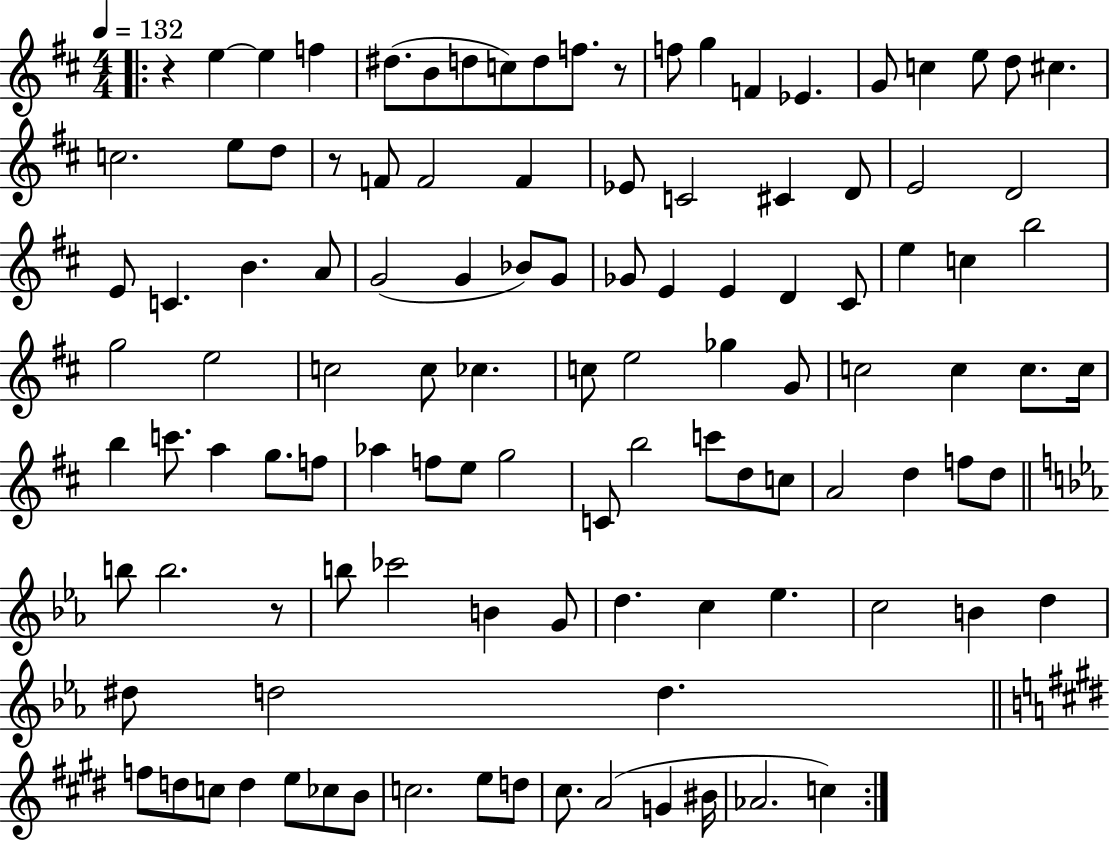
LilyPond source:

{
  \clef treble
  \numericTimeSignature
  \time 4/4
  \key d \major
  \tempo 4 = 132
  \repeat volta 2 { \bar ".|:" r4 e''4~ e''4 f''4 | dis''8.( b'8 d''8 c''8) d''8 f''8. r8 | f''8 g''4 f'4 ees'4. | g'8 c''4 e''8 d''8 cis''4. | \break c''2. e''8 d''8 | r8 f'8 f'2 f'4 | ees'8 c'2 cis'4 d'8 | e'2 d'2 | \break e'8 c'4. b'4. a'8 | g'2( g'4 bes'8) g'8 | ges'8 e'4 e'4 d'4 cis'8 | e''4 c''4 b''2 | \break g''2 e''2 | c''2 c''8 ces''4. | c''8 e''2 ges''4 g'8 | c''2 c''4 c''8. c''16 | \break b''4 c'''8. a''4 g''8. f''8 | aes''4 f''8 e''8 g''2 | c'8 b''2 c'''8 d''8 c''8 | a'2 d''4 f''8 d''8 | \break \bar "||" \break \key ees \major b''8 b''2. r8 | b''8 ces'''2 b'4 g'8 | d''4. c''4 ees''4. | c''2 b'4 d''4 | \break dis''8 d''2 d''4. | \bar "||" \break \key e \major f''8 d''8 c''8 d''4 e''8 ces''8 b'8 | c''2. e''8 d''8 | cis''8. a'2( g'4 bis'16 | aes'2. c''4) | \break }
}